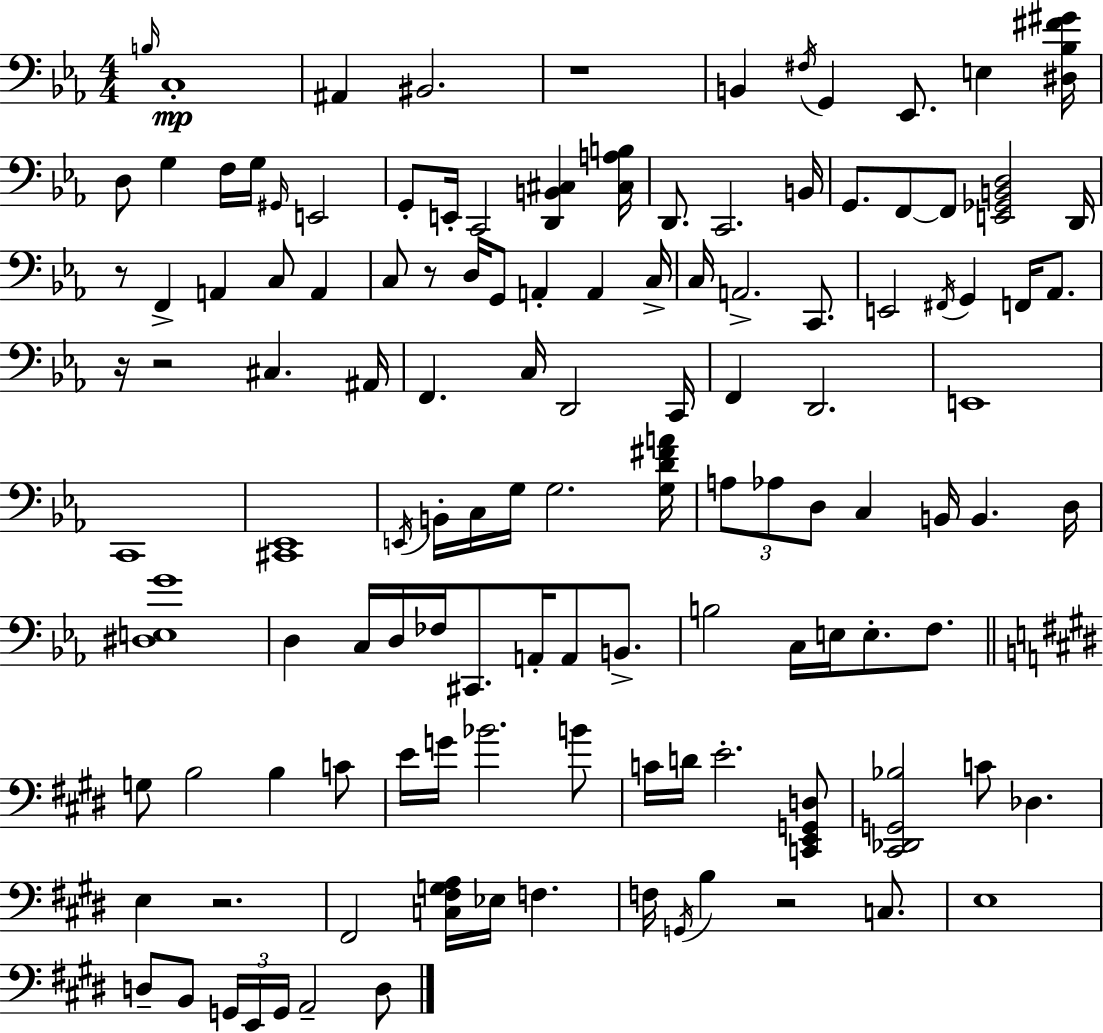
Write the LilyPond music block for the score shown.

{
  \clef bass
  \numericTimeSignature
  \time 4/4
  \key ees \major
  \grace { b16 }\mp c1-. | ais,4 bis,2. | r1 | b,4 \acciaccatura { fis16 } g,4 ees,8. e4 <dis bes fis' gis'>16 | \break d8 g4 f16 g16 \grace { gis,16 } e,2 | g,8-. e,16-. c,2 <d, b, cis>4 <cis a b>16 | d,8. c,2. b,16 | g,8. f,8~ f,8 <e, ges, b, d>2 d,16 | \break r8 f,4-> a,4 c8 a,4 | c8 r8 d16 g,8 a,4-. a,4 c16-> | c16 a,2.-> c,8. | e,2 \acciaccatura { fis,16 } g,4 f,16 aes,8. | \break r16 r2 cis4. ais,16 | f,4. c16 d,2 c,16 | f,4 d,2. | e,1 | \break c,1 | <cis, ees,>1 | \acciaccatura { e,16 } b,16-. c16 g16 g2. <g d' fis' a'>16 | \tuplet 3/2 { a8 aes8 d8 } c4 b,16 b,4. d16 | \break <dis e g'>1 | d4 c16 d16 fes16 cis,8. a,16-. a,8 b,8.-> | b2 c16 e16 e8.-. f8. | \bar "||" \break \key e \major g8 b2 b4 c'8 | e'16 g'16 bes'2. b'8 | c'16 d'16 e'2.-. <c, e, g, d>8 | <cis, des, g, bes>2 c'8 des4. | \break e4 r2. | fis,2 <c fis g a>16 ees16 f4. | f16 \acciaccatura { g,16 } b4 r2 c8. | e1 | \break d8-- b,8 \tuplet 3/2 { g,16 e,16 g,16 } a,2-- d8 | \bar "|."
}